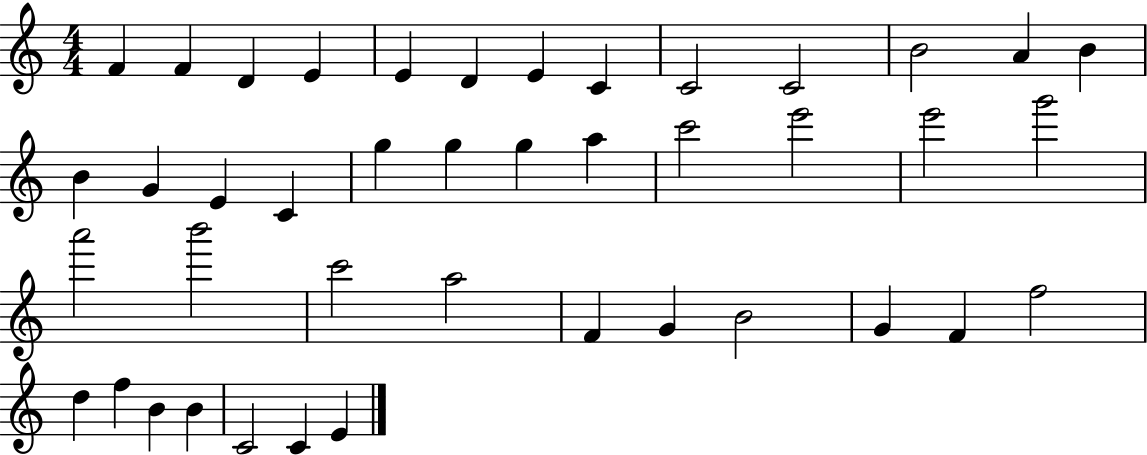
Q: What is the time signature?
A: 4/4